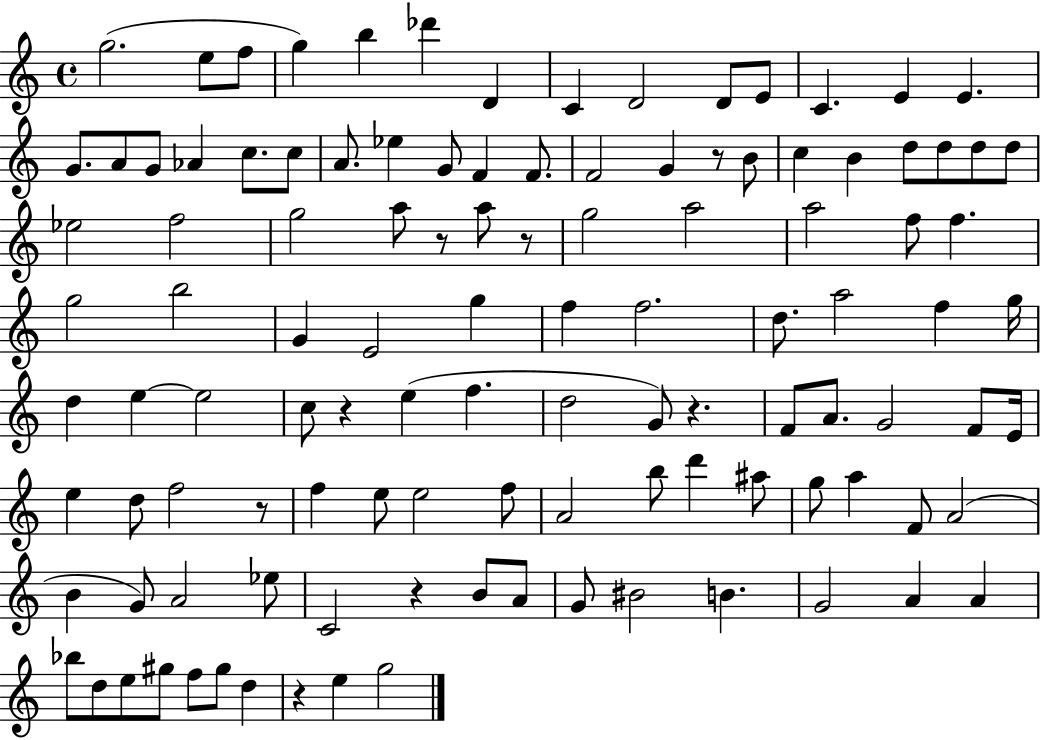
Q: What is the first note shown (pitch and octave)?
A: G5